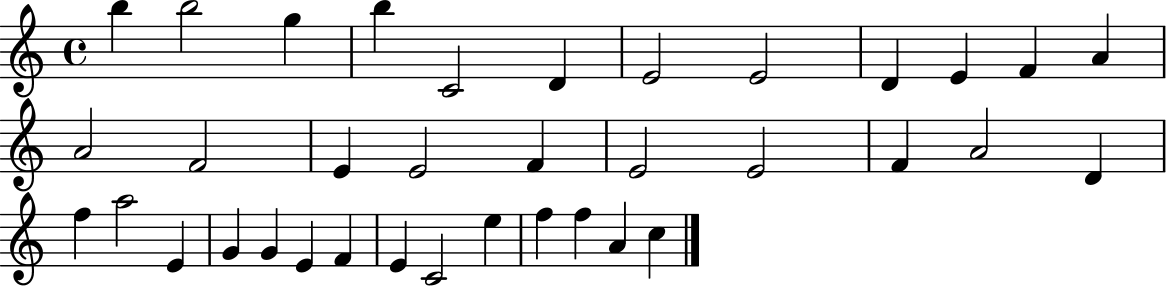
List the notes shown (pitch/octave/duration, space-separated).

B5/q B5/h G5/q B5/q C4/h D4/q E4/h E4/h D4/q E4/q F4/q A4/q A4/h F4/h E4/q E4/h F4/q E4/h E4/h F4/q A4/h D4/q F5/q A5/h E4/q G4/q G4/q E4/q F4/q E4/q C4/h E5/q F5/q F5/q A4/q C5/q